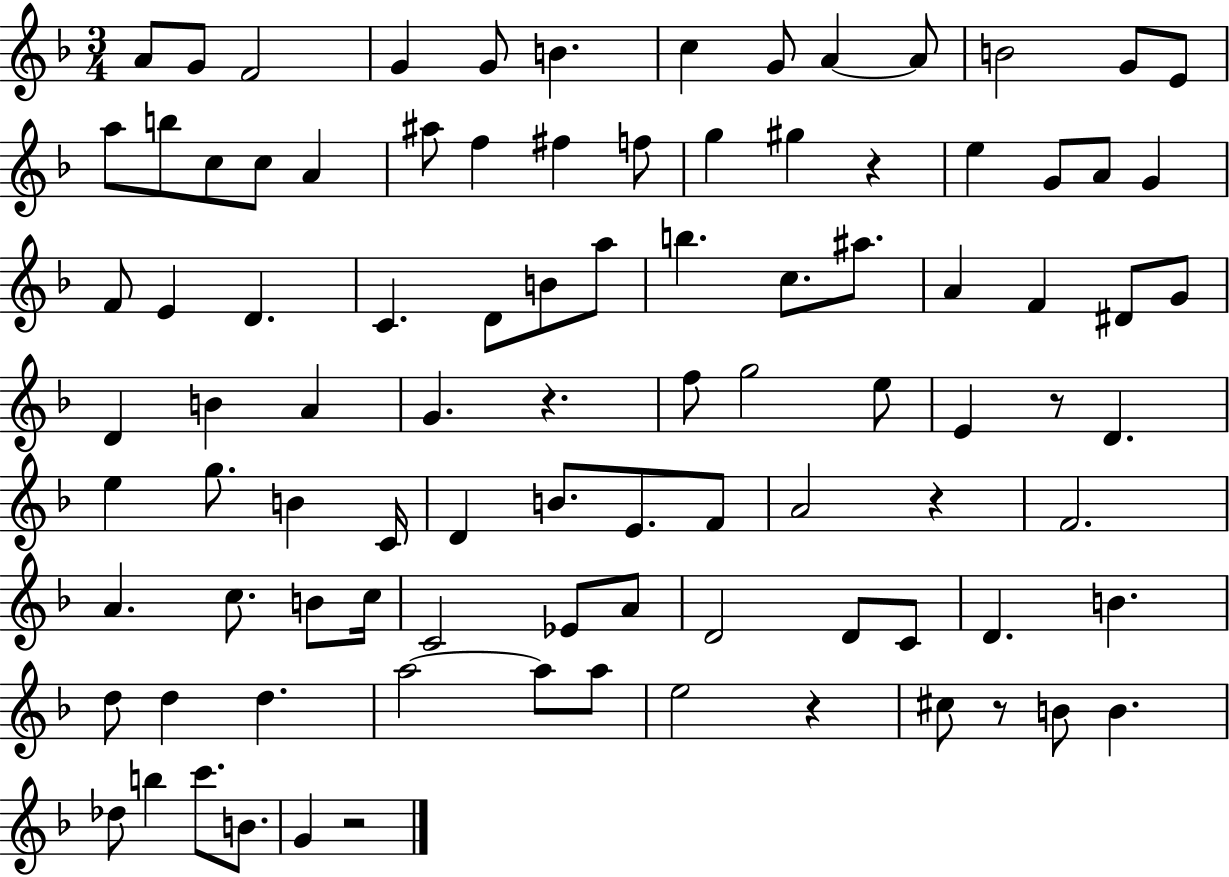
{
  \clef treble
  \numericTimeSignature
  \time 3/4
  \key f \major
  a'8 g'8 f'2 | g'4 g'8 b'4. | c''4 g'8 a'4~ a'8 | b'2 g'8 e'8 | \break a''8 b''8 c''8 c''8 a'4 | ais''8 f''4 fis''4 f''8 | g''4 gis''4 r4 | e''4 g'8 a'8 g'4 | \break f'8 e'4 d'4. | c'4. d'8 b'8 a''8 | b''4. c''8. ais''8. | a'4 f'4 dis'8 g'8 | \break d'4 b'4 a'4 | g'4. r4. | f''8 g''2 e''8 | e'4 r8 d'4. | \break e''4 g''8. b'4 c'16 | d'4 b'8. e'8. f'8 | a'2 r4 | f'2. | \break a'4. c''8. b'8 c''16 | c'2 ees'8 a'8 | d'2 d'8 c'8 | d'4. b'4. | \break d''8 d''4 d''4. | a''2~ a''8 a''8 | e''2 r4 | cis''8 r8 b'8 b'4. | \break des''8 b''4 c'''8. b'8. | g'4 r2 | \bar "|."
}